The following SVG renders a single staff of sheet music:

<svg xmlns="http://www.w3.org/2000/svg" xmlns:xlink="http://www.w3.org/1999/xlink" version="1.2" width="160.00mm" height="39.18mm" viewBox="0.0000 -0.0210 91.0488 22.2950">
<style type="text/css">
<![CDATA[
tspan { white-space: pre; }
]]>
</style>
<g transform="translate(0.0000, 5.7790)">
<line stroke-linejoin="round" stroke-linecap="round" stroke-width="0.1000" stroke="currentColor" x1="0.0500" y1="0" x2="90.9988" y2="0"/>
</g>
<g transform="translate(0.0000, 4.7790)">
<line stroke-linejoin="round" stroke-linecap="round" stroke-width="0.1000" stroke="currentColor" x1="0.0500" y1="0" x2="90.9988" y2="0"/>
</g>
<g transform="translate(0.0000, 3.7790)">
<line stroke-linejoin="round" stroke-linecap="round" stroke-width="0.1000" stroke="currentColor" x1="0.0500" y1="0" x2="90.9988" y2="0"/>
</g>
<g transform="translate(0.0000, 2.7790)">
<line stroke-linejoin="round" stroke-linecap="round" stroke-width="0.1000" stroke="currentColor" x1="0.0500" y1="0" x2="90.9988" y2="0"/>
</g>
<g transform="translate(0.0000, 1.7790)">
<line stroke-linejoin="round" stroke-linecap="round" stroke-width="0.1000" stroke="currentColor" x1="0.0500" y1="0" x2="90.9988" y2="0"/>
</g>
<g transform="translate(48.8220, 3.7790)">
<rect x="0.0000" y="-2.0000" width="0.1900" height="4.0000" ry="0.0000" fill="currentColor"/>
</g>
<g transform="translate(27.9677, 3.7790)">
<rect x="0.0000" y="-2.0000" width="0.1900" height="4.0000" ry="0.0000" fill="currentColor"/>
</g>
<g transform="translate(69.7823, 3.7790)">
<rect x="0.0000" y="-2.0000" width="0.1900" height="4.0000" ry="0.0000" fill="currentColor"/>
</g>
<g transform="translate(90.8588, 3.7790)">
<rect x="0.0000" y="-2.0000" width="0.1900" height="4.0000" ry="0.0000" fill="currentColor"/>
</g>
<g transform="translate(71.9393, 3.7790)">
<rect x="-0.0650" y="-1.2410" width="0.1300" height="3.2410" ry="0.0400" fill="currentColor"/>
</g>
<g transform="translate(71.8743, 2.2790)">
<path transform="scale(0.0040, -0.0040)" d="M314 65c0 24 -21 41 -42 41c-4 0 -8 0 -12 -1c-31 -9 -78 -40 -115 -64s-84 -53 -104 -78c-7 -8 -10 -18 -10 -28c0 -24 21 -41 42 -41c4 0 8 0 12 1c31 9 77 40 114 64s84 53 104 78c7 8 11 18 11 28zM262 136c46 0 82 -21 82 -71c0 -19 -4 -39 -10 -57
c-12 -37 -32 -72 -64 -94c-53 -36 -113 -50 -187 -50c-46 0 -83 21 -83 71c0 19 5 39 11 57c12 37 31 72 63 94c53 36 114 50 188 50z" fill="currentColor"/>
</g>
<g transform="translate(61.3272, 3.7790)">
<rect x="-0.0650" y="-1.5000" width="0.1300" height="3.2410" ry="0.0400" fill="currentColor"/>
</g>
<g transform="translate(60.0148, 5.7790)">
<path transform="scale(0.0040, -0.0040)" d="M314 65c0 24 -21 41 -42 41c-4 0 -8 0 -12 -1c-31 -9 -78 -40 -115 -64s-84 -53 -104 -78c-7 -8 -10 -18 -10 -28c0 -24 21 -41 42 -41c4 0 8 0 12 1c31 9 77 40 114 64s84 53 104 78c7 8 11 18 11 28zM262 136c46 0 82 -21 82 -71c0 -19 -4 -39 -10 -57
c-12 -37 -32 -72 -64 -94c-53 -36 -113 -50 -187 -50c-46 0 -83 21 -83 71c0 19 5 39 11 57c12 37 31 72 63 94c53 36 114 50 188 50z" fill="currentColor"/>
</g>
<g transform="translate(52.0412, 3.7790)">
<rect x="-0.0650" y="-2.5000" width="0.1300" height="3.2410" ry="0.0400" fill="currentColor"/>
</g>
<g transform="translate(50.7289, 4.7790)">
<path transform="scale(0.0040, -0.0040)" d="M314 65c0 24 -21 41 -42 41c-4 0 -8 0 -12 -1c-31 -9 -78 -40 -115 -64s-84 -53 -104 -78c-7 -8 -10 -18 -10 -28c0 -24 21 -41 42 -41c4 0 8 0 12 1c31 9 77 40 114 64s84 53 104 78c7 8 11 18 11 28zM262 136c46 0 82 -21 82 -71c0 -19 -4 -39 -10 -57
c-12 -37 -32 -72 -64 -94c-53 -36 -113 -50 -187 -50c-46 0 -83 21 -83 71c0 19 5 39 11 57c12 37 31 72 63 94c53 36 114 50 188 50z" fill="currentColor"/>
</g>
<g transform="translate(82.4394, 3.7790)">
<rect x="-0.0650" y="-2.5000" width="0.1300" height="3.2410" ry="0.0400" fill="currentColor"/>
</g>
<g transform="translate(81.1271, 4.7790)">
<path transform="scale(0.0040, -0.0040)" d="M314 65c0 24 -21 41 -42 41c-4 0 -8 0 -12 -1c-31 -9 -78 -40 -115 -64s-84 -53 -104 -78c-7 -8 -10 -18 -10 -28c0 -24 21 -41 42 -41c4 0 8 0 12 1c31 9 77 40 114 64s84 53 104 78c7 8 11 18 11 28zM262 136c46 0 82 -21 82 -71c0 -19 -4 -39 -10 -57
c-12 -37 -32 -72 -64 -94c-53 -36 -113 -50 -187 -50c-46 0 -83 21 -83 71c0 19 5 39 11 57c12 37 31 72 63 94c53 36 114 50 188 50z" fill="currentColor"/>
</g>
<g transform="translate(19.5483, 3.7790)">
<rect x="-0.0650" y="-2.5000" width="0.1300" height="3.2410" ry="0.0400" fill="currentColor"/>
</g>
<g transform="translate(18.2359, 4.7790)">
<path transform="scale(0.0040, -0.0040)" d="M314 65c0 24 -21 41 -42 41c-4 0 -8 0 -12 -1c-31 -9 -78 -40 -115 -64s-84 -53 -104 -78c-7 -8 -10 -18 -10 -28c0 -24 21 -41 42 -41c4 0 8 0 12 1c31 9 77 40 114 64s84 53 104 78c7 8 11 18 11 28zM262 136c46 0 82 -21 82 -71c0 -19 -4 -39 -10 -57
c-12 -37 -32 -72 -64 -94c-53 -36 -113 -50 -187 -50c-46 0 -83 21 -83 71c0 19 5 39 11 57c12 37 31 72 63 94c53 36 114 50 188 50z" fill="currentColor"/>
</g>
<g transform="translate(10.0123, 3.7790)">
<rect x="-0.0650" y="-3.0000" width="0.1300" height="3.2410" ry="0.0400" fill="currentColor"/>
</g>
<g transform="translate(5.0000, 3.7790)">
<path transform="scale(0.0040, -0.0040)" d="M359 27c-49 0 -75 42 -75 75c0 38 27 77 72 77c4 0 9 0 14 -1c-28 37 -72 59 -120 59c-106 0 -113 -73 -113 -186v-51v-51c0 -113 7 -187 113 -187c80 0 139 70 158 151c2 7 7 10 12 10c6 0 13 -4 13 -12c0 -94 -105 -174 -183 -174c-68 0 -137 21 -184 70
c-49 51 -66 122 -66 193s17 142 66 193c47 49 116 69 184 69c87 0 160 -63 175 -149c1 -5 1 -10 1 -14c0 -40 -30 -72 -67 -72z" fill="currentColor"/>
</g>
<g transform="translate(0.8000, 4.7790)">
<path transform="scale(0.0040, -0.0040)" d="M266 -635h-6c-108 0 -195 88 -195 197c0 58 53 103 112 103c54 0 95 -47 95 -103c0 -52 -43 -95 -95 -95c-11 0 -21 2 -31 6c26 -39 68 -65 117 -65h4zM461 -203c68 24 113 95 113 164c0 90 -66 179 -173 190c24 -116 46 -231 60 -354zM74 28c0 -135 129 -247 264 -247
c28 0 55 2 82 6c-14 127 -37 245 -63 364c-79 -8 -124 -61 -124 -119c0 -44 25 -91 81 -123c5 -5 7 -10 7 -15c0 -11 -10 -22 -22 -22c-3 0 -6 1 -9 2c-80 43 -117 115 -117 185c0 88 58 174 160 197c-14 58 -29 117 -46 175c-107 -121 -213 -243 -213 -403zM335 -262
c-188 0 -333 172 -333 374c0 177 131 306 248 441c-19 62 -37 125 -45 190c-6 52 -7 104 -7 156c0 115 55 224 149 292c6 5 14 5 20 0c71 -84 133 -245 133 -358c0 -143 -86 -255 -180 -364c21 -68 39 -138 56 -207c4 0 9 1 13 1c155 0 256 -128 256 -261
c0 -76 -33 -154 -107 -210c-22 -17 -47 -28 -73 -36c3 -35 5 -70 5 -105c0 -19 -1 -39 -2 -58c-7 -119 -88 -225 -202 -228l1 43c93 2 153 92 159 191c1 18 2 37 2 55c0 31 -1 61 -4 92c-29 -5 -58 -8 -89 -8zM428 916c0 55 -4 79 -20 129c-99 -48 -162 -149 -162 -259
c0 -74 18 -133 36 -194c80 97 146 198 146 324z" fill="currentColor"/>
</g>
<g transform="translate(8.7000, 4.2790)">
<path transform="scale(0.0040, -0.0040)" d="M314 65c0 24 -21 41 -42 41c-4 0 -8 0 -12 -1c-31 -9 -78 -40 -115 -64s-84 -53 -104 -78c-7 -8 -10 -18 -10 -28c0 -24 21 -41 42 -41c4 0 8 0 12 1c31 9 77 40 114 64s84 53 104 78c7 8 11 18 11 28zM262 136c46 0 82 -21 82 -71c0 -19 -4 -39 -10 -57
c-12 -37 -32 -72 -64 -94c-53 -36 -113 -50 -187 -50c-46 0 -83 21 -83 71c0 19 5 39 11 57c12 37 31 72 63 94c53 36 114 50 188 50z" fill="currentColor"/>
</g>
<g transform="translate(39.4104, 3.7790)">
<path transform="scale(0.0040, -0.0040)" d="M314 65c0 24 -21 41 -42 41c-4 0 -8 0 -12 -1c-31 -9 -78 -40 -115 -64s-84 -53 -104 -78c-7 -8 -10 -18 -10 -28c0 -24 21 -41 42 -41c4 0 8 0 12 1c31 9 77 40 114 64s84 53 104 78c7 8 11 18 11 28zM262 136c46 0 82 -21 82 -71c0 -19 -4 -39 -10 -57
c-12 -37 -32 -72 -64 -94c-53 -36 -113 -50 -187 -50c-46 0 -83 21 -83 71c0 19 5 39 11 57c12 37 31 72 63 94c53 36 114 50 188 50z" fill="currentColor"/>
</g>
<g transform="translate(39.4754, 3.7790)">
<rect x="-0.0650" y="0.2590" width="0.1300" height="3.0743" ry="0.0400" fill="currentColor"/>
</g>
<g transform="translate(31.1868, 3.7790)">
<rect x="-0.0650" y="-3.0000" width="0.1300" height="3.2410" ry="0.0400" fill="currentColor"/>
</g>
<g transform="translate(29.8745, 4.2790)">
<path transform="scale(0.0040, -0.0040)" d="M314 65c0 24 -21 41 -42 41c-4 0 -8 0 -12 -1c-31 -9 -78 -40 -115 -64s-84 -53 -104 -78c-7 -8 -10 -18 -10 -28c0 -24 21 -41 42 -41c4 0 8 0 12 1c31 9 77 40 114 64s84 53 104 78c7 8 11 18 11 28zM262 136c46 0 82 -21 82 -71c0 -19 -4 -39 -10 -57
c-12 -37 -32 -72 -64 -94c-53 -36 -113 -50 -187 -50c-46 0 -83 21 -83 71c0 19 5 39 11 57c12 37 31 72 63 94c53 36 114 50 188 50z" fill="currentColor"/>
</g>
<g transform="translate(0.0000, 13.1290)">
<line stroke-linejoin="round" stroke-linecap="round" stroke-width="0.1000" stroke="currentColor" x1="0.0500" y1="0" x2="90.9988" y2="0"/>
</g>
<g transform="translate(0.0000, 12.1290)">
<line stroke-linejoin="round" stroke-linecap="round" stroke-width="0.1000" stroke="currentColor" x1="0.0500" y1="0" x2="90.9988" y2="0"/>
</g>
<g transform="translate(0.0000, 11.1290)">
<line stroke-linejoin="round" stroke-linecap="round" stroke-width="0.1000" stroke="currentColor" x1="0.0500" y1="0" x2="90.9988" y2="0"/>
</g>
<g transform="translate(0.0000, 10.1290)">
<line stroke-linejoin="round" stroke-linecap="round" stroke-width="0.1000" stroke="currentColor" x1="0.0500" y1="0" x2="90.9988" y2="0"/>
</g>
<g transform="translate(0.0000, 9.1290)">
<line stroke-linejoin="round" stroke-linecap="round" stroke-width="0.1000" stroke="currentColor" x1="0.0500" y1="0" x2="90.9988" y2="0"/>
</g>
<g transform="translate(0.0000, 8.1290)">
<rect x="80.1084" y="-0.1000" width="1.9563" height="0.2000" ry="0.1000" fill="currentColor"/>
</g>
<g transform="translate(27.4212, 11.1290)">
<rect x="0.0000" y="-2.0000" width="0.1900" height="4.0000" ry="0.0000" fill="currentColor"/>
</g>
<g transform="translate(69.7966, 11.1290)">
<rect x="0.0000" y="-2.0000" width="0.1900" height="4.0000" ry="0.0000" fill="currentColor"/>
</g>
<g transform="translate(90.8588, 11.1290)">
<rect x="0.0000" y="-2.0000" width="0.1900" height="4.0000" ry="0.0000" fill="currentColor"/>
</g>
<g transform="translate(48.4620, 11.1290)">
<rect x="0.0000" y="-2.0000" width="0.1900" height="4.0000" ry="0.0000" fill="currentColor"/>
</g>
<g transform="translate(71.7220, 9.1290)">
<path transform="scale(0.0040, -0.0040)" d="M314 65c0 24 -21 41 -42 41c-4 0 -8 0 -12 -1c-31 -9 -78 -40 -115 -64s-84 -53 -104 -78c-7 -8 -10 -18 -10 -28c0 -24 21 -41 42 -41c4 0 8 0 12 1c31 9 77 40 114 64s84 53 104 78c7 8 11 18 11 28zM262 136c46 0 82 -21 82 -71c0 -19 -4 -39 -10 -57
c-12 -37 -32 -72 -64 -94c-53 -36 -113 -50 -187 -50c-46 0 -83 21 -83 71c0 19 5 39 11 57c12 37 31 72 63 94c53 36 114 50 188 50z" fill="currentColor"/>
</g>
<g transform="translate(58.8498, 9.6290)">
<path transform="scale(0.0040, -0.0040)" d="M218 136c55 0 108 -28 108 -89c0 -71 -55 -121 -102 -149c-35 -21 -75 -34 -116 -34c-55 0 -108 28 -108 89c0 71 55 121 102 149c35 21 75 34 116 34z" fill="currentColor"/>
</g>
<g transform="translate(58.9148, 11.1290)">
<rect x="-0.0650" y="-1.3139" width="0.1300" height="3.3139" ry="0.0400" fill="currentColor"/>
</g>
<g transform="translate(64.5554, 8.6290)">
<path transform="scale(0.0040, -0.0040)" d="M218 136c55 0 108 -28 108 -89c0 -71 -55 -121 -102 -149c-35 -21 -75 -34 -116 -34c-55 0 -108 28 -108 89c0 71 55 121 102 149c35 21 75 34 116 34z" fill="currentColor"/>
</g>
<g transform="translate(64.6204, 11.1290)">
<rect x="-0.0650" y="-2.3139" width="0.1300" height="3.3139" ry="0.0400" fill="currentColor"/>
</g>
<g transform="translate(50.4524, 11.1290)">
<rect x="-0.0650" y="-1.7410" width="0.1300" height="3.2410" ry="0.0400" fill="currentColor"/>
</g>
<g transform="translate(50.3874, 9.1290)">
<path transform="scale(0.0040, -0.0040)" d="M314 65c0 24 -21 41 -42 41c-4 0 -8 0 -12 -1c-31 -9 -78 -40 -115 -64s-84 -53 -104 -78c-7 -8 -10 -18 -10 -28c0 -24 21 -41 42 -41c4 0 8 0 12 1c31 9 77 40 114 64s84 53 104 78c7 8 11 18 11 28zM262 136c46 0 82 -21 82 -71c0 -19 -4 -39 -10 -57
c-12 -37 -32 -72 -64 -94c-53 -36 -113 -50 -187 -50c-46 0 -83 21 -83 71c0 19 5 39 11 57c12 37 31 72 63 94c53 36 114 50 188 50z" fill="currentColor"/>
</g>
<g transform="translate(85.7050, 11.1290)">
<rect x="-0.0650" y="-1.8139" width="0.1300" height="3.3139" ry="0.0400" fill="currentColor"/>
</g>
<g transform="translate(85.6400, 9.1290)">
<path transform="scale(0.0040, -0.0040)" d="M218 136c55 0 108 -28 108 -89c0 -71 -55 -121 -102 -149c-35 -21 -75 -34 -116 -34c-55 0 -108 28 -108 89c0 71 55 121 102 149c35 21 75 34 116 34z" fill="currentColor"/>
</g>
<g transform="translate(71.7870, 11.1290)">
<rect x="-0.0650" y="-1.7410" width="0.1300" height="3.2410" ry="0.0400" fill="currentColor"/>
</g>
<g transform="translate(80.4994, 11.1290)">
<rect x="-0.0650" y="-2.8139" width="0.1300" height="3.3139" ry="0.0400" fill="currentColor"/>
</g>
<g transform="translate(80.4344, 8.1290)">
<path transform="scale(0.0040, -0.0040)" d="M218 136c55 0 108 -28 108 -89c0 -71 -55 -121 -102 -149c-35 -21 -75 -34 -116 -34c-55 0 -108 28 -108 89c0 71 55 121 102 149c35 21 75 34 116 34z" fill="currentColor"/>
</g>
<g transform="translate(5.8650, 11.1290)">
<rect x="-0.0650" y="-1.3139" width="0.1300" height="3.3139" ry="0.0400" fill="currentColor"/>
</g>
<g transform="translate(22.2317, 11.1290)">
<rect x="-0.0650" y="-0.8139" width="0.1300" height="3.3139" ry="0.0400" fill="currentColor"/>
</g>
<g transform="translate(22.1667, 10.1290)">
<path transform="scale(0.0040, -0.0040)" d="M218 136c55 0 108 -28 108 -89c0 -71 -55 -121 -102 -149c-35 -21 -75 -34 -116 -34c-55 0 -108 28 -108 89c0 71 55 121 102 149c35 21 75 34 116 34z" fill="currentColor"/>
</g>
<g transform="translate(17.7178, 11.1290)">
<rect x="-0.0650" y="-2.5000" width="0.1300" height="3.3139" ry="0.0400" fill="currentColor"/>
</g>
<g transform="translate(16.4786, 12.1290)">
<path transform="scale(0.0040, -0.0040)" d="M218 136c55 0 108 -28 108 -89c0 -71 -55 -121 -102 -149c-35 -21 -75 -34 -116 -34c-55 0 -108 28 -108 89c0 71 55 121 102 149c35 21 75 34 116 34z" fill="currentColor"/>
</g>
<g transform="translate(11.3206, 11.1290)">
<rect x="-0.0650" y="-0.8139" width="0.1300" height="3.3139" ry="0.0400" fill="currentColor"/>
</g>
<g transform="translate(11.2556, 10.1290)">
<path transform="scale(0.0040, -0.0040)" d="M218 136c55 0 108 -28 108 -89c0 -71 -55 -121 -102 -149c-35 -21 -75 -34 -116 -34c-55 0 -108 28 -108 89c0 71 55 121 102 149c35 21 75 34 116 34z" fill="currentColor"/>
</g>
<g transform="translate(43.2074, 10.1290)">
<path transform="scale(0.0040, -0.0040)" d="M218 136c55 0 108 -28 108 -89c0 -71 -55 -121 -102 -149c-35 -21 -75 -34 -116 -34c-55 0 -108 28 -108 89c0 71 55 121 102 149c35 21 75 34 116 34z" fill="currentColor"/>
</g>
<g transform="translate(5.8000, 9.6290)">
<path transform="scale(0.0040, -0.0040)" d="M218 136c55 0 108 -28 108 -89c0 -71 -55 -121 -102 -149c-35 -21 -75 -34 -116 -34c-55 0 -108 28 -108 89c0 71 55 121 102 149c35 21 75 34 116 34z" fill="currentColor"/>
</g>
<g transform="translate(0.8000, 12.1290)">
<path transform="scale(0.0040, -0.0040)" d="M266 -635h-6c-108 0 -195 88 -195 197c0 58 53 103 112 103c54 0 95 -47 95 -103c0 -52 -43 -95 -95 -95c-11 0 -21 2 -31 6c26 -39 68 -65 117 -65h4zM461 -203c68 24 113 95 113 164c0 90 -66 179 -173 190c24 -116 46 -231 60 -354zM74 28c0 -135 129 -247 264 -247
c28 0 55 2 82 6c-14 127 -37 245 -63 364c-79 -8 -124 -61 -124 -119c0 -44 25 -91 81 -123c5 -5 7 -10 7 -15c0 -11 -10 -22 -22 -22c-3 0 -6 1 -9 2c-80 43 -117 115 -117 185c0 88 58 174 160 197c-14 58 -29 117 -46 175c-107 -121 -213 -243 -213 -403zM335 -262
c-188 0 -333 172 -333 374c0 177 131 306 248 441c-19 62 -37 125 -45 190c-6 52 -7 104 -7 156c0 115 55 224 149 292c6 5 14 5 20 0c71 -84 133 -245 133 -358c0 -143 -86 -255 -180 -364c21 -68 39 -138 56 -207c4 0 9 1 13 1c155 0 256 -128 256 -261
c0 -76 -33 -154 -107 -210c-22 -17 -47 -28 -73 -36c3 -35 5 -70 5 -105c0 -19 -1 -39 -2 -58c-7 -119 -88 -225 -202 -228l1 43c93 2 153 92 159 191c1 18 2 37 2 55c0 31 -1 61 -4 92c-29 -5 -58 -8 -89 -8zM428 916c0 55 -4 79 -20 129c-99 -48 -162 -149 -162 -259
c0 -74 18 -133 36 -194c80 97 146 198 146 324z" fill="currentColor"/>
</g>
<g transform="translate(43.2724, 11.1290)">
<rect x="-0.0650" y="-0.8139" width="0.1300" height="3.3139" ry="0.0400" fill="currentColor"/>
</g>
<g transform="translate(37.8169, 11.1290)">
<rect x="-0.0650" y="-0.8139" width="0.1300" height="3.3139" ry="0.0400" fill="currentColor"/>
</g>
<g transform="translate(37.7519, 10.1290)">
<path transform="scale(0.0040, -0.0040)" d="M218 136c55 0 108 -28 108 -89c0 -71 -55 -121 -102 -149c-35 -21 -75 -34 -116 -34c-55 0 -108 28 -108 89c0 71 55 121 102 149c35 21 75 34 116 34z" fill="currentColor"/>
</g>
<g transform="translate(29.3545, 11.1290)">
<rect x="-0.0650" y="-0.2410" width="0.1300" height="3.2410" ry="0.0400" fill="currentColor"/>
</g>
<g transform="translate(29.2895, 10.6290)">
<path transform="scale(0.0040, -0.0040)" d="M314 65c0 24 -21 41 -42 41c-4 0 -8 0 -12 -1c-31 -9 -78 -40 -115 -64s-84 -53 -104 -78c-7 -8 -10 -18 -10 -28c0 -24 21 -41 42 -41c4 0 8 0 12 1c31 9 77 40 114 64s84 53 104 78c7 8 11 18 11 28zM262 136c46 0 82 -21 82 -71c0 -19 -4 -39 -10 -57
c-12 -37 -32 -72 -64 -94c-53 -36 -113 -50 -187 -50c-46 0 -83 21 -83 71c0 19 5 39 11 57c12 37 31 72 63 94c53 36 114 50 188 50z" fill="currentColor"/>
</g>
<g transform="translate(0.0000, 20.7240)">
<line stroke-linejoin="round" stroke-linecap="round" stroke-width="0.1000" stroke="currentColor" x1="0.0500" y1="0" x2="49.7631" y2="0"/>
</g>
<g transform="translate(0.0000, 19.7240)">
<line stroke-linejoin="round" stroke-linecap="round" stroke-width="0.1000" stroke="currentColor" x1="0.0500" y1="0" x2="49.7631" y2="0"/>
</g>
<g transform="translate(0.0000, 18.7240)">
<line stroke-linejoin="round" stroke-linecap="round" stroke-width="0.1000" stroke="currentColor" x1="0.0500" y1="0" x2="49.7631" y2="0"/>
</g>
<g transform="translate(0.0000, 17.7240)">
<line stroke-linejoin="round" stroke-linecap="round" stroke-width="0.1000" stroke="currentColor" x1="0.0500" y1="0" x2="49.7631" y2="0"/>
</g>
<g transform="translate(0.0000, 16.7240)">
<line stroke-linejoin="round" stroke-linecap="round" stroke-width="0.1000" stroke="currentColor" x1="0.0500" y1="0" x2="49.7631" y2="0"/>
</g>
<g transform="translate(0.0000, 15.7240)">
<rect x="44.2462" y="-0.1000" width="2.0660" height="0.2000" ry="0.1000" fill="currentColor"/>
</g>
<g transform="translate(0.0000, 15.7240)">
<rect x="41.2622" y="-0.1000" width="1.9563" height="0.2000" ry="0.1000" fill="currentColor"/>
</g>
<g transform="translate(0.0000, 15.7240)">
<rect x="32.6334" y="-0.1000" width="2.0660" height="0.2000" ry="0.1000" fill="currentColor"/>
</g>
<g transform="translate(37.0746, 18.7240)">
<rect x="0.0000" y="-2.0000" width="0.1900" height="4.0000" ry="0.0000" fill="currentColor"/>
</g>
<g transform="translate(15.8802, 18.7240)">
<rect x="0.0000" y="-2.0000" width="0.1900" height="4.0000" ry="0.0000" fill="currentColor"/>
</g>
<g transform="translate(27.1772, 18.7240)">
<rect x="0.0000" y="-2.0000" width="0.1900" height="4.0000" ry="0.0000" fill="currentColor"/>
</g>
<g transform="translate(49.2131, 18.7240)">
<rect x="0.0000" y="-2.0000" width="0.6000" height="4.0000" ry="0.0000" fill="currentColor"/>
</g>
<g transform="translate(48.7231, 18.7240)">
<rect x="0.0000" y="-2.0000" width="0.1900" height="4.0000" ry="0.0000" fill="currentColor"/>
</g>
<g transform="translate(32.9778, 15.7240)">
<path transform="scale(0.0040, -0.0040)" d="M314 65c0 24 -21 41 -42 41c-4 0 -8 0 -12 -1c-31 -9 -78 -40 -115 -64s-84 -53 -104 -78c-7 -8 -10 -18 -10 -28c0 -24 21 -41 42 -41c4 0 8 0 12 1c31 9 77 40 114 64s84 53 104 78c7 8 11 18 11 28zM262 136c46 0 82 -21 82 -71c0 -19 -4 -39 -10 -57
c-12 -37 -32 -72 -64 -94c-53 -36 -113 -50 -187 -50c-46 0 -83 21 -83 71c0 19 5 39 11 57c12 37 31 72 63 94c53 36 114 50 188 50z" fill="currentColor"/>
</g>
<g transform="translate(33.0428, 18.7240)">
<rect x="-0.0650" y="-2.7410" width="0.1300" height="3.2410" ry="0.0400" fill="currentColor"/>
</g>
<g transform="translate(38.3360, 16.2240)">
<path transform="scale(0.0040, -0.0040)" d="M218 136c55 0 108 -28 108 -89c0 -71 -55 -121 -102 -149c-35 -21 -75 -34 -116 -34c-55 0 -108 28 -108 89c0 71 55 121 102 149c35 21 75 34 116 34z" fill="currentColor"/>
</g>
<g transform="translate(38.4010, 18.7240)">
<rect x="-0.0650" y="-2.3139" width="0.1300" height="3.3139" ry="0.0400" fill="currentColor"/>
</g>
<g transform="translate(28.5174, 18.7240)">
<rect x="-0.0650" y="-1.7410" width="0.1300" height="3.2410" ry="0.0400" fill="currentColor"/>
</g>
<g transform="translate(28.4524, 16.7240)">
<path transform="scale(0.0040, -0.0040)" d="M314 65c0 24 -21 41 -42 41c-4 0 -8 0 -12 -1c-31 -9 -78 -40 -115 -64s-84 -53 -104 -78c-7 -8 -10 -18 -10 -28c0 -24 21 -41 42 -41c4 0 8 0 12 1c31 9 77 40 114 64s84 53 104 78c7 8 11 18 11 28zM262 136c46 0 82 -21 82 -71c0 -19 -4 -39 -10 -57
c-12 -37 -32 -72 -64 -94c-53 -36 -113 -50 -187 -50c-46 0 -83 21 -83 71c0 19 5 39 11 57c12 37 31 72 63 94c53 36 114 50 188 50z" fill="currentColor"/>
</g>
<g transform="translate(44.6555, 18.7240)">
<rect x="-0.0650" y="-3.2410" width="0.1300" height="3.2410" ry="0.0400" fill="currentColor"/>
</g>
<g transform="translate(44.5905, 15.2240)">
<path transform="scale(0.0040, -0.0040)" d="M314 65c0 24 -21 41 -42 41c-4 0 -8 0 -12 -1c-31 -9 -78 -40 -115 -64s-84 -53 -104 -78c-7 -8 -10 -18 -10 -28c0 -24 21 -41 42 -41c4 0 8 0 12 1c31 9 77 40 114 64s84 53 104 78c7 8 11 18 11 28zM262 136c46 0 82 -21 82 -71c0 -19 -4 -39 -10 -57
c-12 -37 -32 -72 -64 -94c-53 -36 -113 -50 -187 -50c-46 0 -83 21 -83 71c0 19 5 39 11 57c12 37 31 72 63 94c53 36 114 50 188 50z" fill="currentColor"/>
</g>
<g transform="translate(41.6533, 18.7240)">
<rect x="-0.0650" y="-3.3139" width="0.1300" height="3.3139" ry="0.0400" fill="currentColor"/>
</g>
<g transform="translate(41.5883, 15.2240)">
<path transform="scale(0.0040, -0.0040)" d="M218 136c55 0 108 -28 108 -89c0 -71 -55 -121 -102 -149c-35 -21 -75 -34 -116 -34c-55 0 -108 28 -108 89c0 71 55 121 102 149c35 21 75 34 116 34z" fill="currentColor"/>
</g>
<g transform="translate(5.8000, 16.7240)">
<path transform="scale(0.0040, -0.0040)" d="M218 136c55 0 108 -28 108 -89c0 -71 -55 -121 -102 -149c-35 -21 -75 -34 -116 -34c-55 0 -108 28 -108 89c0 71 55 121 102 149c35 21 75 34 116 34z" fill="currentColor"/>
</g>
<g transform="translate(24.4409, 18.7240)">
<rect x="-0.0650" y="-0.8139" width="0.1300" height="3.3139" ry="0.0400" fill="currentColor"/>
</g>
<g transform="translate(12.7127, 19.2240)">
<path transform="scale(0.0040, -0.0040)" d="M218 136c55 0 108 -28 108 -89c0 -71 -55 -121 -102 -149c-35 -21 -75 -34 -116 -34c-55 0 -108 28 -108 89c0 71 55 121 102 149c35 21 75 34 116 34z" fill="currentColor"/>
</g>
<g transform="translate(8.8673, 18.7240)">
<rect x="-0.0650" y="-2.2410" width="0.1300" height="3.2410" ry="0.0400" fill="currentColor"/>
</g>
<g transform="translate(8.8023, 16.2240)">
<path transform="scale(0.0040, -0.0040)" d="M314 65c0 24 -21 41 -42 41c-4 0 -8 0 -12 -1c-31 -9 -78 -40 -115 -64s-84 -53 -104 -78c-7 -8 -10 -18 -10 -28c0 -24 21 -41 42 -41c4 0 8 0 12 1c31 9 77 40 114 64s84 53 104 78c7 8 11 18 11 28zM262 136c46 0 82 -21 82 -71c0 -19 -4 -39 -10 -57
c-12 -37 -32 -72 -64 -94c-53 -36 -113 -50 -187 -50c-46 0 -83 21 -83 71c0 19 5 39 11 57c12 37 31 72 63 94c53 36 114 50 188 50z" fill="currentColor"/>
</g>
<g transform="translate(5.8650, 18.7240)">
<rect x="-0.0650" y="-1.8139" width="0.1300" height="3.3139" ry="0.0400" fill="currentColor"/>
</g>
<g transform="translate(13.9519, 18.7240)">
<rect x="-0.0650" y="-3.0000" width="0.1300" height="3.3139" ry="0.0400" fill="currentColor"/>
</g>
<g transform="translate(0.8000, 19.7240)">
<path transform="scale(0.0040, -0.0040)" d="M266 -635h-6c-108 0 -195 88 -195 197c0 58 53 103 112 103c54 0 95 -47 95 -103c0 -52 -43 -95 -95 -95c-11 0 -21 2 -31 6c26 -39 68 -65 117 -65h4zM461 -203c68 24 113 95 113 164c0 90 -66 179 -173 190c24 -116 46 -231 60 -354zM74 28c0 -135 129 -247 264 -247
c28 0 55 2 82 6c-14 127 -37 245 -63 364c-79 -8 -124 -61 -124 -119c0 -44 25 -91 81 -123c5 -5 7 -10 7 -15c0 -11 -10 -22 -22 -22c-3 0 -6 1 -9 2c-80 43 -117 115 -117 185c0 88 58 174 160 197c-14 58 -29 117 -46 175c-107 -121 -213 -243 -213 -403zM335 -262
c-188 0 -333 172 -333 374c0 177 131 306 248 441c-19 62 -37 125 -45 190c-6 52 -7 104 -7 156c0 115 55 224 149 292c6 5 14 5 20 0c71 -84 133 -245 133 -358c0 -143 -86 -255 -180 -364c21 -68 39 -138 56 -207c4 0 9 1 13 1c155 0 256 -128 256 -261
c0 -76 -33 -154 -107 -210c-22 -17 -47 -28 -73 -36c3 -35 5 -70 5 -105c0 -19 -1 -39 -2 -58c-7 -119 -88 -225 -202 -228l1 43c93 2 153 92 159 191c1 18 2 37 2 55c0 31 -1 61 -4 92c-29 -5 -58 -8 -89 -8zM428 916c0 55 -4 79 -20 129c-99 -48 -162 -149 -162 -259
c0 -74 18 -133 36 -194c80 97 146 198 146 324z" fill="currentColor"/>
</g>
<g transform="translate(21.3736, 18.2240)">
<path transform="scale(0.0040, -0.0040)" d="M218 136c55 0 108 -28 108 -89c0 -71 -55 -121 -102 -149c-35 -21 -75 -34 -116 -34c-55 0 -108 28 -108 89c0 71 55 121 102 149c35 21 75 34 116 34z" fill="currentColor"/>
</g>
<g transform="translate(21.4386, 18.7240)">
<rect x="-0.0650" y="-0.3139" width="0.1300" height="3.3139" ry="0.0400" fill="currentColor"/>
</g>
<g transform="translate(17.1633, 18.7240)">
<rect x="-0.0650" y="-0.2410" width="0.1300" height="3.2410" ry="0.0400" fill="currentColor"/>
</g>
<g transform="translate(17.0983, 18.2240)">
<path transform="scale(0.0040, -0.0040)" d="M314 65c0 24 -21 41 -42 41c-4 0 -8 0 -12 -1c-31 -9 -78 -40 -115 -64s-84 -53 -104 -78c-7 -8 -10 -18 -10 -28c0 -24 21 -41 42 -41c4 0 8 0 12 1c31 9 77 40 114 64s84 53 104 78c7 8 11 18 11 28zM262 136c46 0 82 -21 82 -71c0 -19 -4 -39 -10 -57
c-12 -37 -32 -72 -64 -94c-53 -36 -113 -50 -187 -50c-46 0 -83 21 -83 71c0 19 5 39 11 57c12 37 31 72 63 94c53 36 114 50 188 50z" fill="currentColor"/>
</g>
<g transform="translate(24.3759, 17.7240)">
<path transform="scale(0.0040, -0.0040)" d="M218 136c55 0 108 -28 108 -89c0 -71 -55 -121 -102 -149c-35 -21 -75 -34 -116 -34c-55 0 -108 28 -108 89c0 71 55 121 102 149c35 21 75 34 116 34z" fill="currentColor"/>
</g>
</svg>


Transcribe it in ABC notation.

X:1
T:
M:C
L:1/8
K:C
A4 G4 | A4 B4 | G4 E4 | e4 G4 |
e2 d2 G2 d2 | c4 d2 d2 | f4 e2 g2 | f4 a2 f2 |
f2 g4 A2 | c4 c2 d2 | f4 a4 | g2 b2 b4 |]